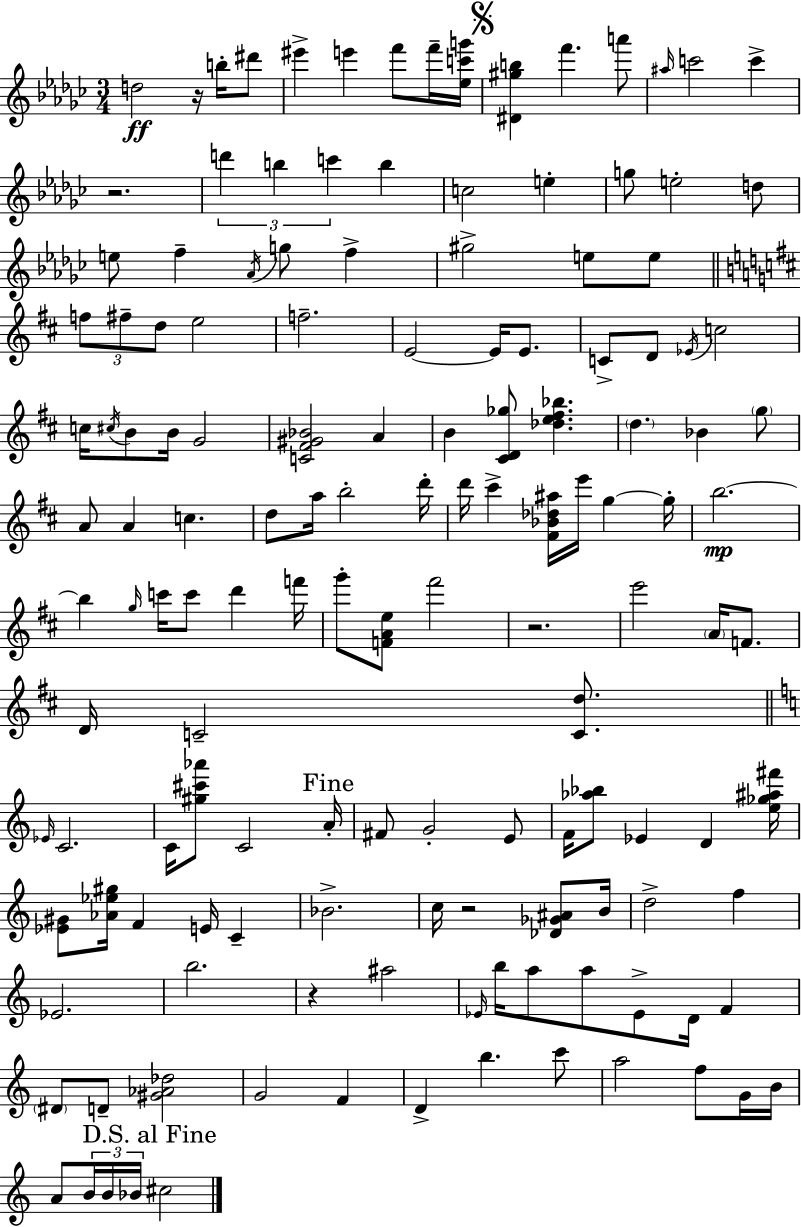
{
  \clef treble
  \numericTimeSignature
  \time 3/4
  \key ees \minor
  d''2\ff r16 b''16-. dis'''8 | eis'''4-> e'''4 f'''8 f'''16-- <ees'' c''' g'''>16 | \mark \markup { \musicglyph "scripts.segno" } <dis' gis'' b''>4 f'''4. a'''8 | \grace { ais''16 } c'''2 c'''4-> | \break r2. | \tuplet 3/2 { d'''4 b''4 c'''4 } b''4 | c''2 e''4-. | g''8 e''2-. d''8 | \break e''8 f''4-- \acciaccatura { aes'16 } g''8 f''4-> | gis''2-> e''8 e''8 | \bar "||" \break \key d \major \tuplet 3/2 { f''8 fis''8-- d''8 } e''2 | f''2.-- | e'2~ e'16 e'8. | c'8-> d'8 \acciaccatura { ees'16 } c''2 | \break c''16 \acciaccatura { cis''16 } b'8 b'16 g'2 | <c' fis' gis' bes'>2 a'4 | b'4 <cis' d' ges''>8 <des'' e'' fis'' bes''>4. | \parenthesize d''4. bes'4 \parenthesize g''8 | \break a'8 a'4 c''4. | d''8 a''16 b''2-. d'''16-. | d'''16 cis'''4-> <fis' bes' des'' ais''>16 e'''16 g''4~ g''16-. | b''2.~\mp | \break b''4 \grace { g''16 } c'''16 c'''8 d'''4 f'''16 | g'''8-. <f' a' e''>8 fis'''2 | r2. | e'''2 \parenthesize a'16 f'8. | \break d'16 c'2-- <c' d''>8. | \bar "||" \break \key c \major \grace { ees'16 } c'2. | c'16 <gis'' cis''' aes'''>8 c'2 a'16-. | \once \override Score.RehearsalMark.break-visibility = #begin-of-line-invisible \once \override Score.RehearsalMark.self-alignment-X = #RIGHT \mark "Fine" fis'8 g'2-. e'8 | f'16 <aes'' bes''>8 ees'4 d'4 <e'' ges'' ais'' fis'''>16 | \break <ees' gis'>8 <aes' ees'' gis''>16 f'4 e'16 c'4-- | bes'2.-> | c''16 r2 <des' ges' ais'>8 b'16 | d''2-> f''4 | \break ees'2. | b''2. | r4 ais''2 | \grace { ees'16 } b''16 a''8 a''8 ees'8-> d'16 f'4 | \break \parenthesize dis'8 d'8-- <gis' aes' des''>2 | g'2 f'4 | d'4-> b''4. c'''8 | a''2 f''8 g'16 b'16 | \break a'8 \tuplet 3/2 { b'16 b'16 bes'16 } cis''2 | \once \override Score.RehearsalMark.break-visibility = #begin-of-line-invisible \once \override Score.RehearsalMark.self-alignment-X = #RIGHT \mark "D.S. al Fine" \bar "|."
}